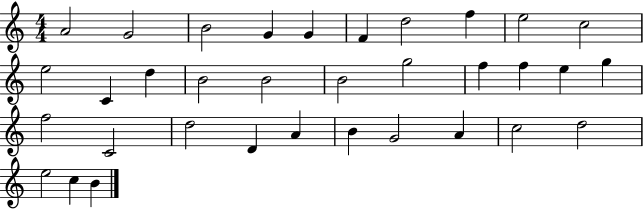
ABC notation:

X:1
T:
M:4/4
L:1/8
K:C
A4 G4 | B4 G2 G2 | F2 d4 f2 | e4 c4 |
e4 C2 d2 | B4 B4 | B4 g4 | f2 f2 e2 g2 |
f4 C4 | d4 D2 A2 | B2 G4 A2 | c4 d4 |
e4 c2 B2 |]